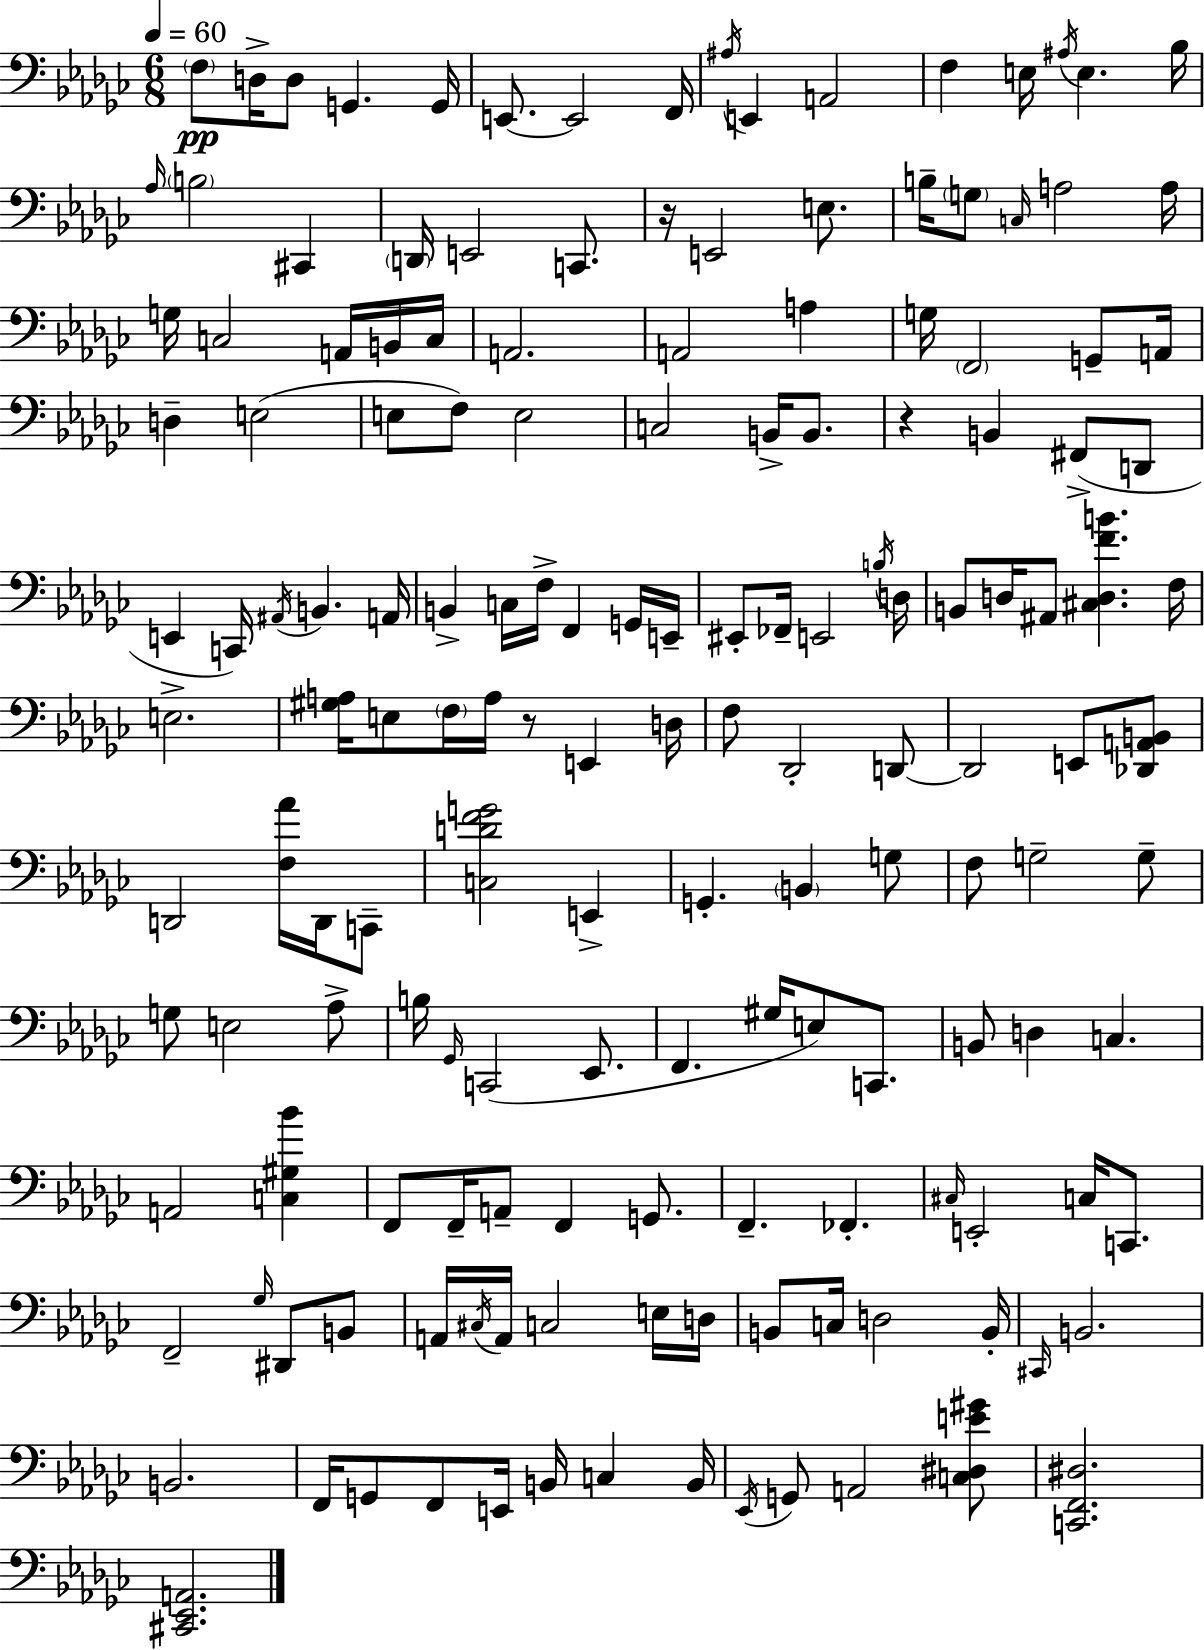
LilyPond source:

{
  \clef bass
  \numericTimeSignature
  \time 6/8
  \key ees \minor
  \tempo 4 = 60
  \parenthesize f8\pp d16-> d8 g,4. g,16 | e,8.~ e,2 f,16 | \acciaccatura { ais16 } e,4 a,2 | f4 e16 \acciaccatura { ais16 } e4. bes16 | \break \grace { aes16 } \parenthesize b2 cis,4 | \parenthesize d,16 e,2 c,8. | r16 e,2 e8. | b16-- \parenthesize g8 \grace { c16 } a2 a16 | \break g16 c2 a,16 b,16 c16 | a,2. | a,2 a4 | g16 \parenthesize f,2 g,8-- a,16 | \break d4-- e2( | e8 f8) e2 | c2 b,16-> b,8. | r4 b,4 fis,8->( d,8 | \break e,4 c,16) \acciaccatura { ais,16 } b,4. a,16 | b,4-> c16 f16-> f,4 g,16 e,16-- | eis,8-. fes,16-- e,2 \acciaccatura { b16 } d16 | b,8 d16 ais,8 <cis d f' b'>4. f16 | \break e2.-> | <gis a>16 e8 \parenthesize f16 a16 r8 e,4 d16 | f8 des,2-. d,8~ | d,2 e,8 <des, a, b,>8 | \break d,2 <f aes'>16 d,16 c,8-- | <c d' f' g'>2 e,4-> | g,4.-. \parenthesize b,4 g8 | f8 g2-- g8-- | \break g8 e2 aes8-> | b16 \grace { ges,16 } c,2( ees,8. | f,4. gis16 e8) c,8. | b,8 d4 c4. | \break a,2 <c gis bes'>4 | f,8 f,16-- a,8-- f,4 g,8. | f,4.-- fes,4.-. | \grace { cis16 } e,2-. c16 c,8. | \break f,2-- \grace { ges16 } dis,8 b,8 | a,16 \acciaccatura { cis16 } a,16 c2 e16 d16 | b,8 c16 d2 b,16-. | \grace { cis,16 } b,2. | \break b,2. | f,16 g,8 f,8 e,16 b,16 c4 b,16 | \acciaccatura { ees,16 } g,8 a,2 <c dis e' gis'>8 | <c, f, dis>2. | \break <cis, ees, a,>2. | \bar "|."
}